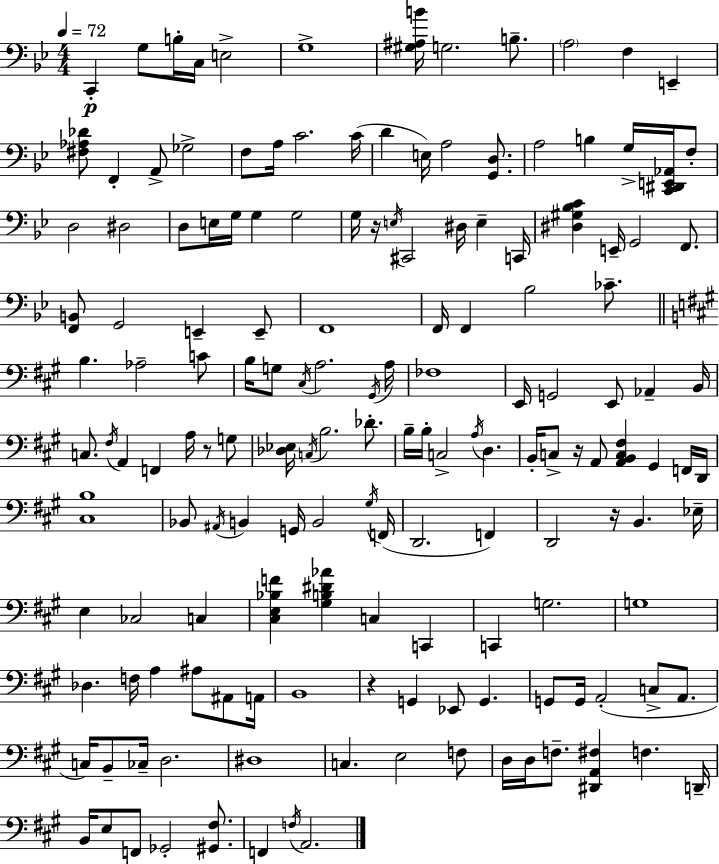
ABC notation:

X:1
T:
M:4/4
L:1/8
Q:1/4=72
K:Gm clef=bass
!p!.C,,2 G, .=B,/2 C,/2 !accent!=E,4 | !accent!G,8 | [^G,^A,=B]/2 =G,6 !tenuto!=B,3/2 | A,4 F,2 !tenuto!=E,,2 |
[^F,_A,_D] .=F,,2 !accent!=A,, !accent!_G,4 | F, A,/2 C6 (C/2 | D2 =E,/2) A,4 [G,,D,]3/2 | A,4 =B,2 !accent!G,/2 [C,,^D,,=E,,_A,,]/2 .F, |
D,4 ^D,4 | D, =E,/2 G,/2 G,2 G,4 | G,/2 z/2 {/=E,/2} ^C,,4 ^D,/2 !tenuto!=E,2 =C,,/2 | [^D,^G,B,C]2 !tenuto!=E,,/2 =G,,4 F,,3/2 |
[F,,=B,,] G,,4 !tenuto!=E,,2 !tenuto!=E,, | F,,8 | F,,/2 F,,2 B,4 !tenuto!_C3/2 ||
K:A clef=bass
B,3 !tenuto!_A,4 =C | B,/2 =G, {/C,/2} A,6 {/^G,,/2} A,/2 | _F,8 | E,,/2 =G,,4 E,, !tenuto!_A,,2 B,,/2 |
=C,3/2 {/F,/2} A,,2 =F,,2 A,/2 z =G, | [_D,_E,]/2 {/=C,/2} B,6 ._D3/2 | !tenuto!B,/2 .B,/2 !accent!=C,4 {/A,/2} D,3 | .B,,/2 !accent!=C, z/2 A,, [A,,B,,=C,F,]2 G,,2 =F,,/2 D,,/2 |
[C,B,]8 | _B,, {/^A,,/2} =B,,2 =G,,/2 =B,,4 {/^G,/2} (=F,,/2 | D,,6 =F,,2) | D,,4 z/2 B,,3 !tenuto!_E,/2 |
E,2 _C,4 =C,2 | [C,E,_B,=F]2 [G,=B,^D_A]2 =C,2 =C,,2 | =C,,2 =G,6 | =G,8 |
_D,3 =F,/2 A,2 ^A, ^A,, =A,,/2 | B,,8 | z2 =G,,2 _E,, =G,,3 | =G,, =G,,/2 (.A,,4 !accent!=C, A,,3/2 |
=C,/2) !tenuto!B,, !tenuto!_C,/2 D,6 | ^D,8 | =C,3 E,4 =F, | D,/2 D,/2 !tenuto!=F,3/2 [^D,,A,,^F,]2 =F,3 !tenuto!=D,,/2 |
B,,/2 E, =F,, ._G,,4 [^G,,^F,]3/2 | =F,,2 {/=F,/2} A,,6 |]